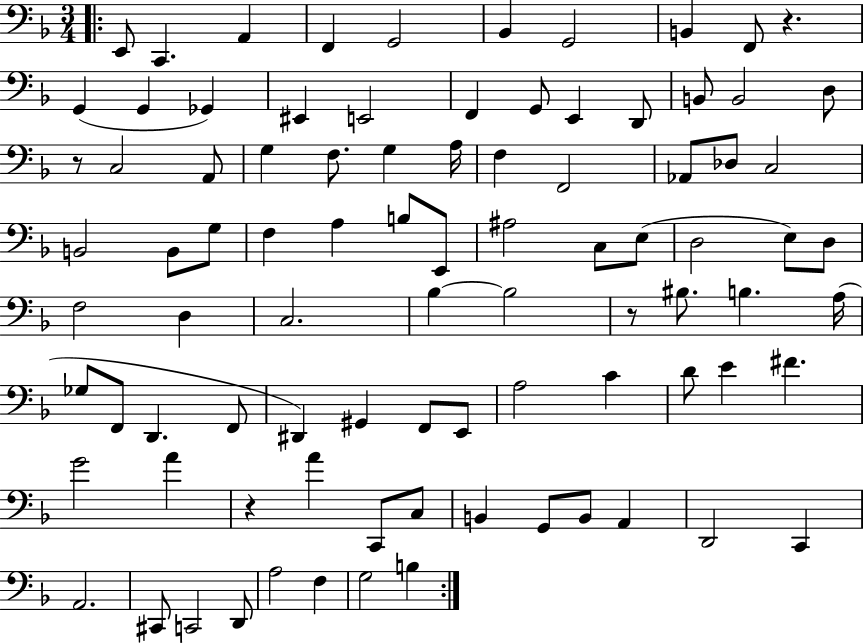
{
  \clef bass
  \numericTimeSignature
  \time 3/4
  \key f \major
  \repeat volta 2 { \bar ".|:" e,8 c,4. a,4 | f,4 g,2 | bes,4 g,2 | b,4 f,8 r4. | \break g,4( g,4 ges,4) | eis,4 e,2 | f,4 g,8 e,4 d,8 | b,8 b,2 d8 | \break r8 c2 a,8 | g4 f8. g4 a16 | f4 f,2 | aes,8 des8 c2 | \break b,2 b,8 g8 | f4 a4 b8 e,8 | ais2 c8 e8( | d2 e8) d8 | \break f2 d4 | c2. | bes4~ bes2 | r8 bis8. b4. a16( | \break ges8 f,8 d,4. f,8 | dis,4) gis,4 f,8 e,8 | a2 c'4 | d'8 e'4 fis'4. | \break g'2 a'4 | r4 a'4 c,8 c8 | b,4 g,8 b,8 a,4 | d,2 c,4 | \break a,2. | cis,8 c,2 d,8 | a2 f4 | g2 b4 | \break }
}